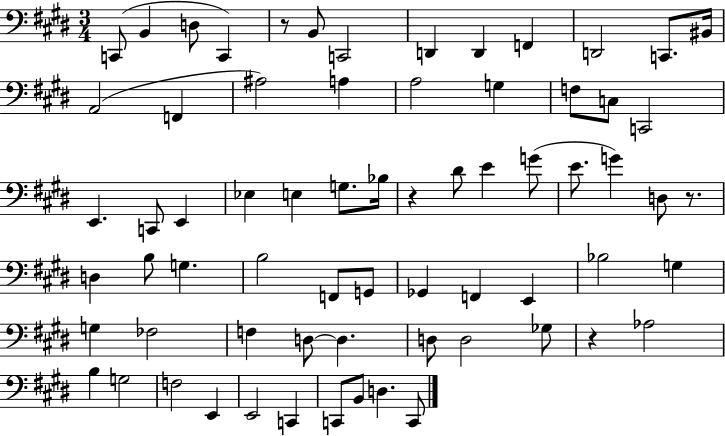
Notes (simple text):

C2/e B2/q D3/e C2/q R/e B2/e C2/h D2/q D2/q F2/q D2/h C2/e. B#2/s A2/h F2/q A#3/h A3/q A3/h G3/q F3/e C3/e C2/h E2/q. C2/e E2/q Eb3/q E3/q G3/e. Bb3/s R/q D#4/e E4/q G4/e E4/e. G4/q D3/e R/e. D3/q B3/e G3/q. B3/h F2/e G2/e Gb2/q F2/q E2/q Bb3/h G3/q G3/q Fb3/h F3/q D3/e D3/q. D3/e D3/h Gb3/e R/q Ab3/h B3/q G3/h F3/h E2/q E2/h C2/q C2/e B2/e D3/q. C2/e